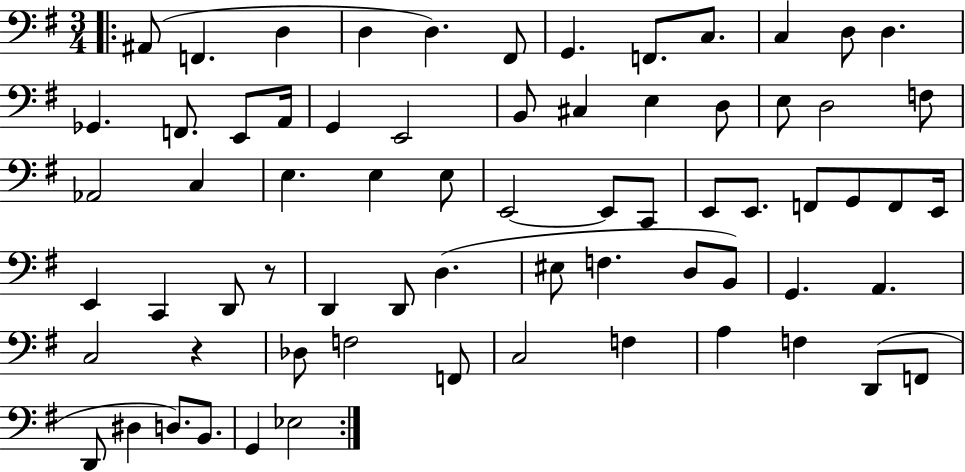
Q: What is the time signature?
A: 3/4